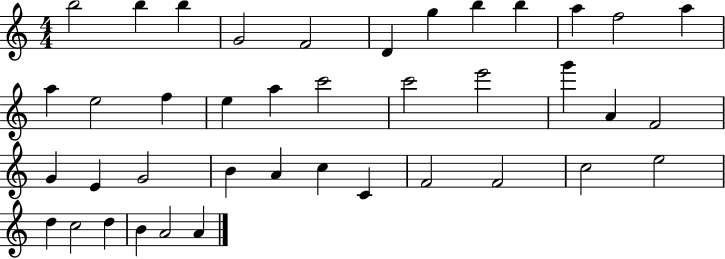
B5/h B5/q B5/q G4/h F4/h D4/q G5/q B5/q B5/q A5/q F5/h A5/q A5/q E5/h F5/q E5/q A5/q C6/h C6/h E6/h G6/q A4/q F4/h G4/q E4/q G4/h B4/q A4/q C5/q C4/q F4/h F4/h C5/h E5/h D5/q C5/h D5/q B4/q A4/h A4/q